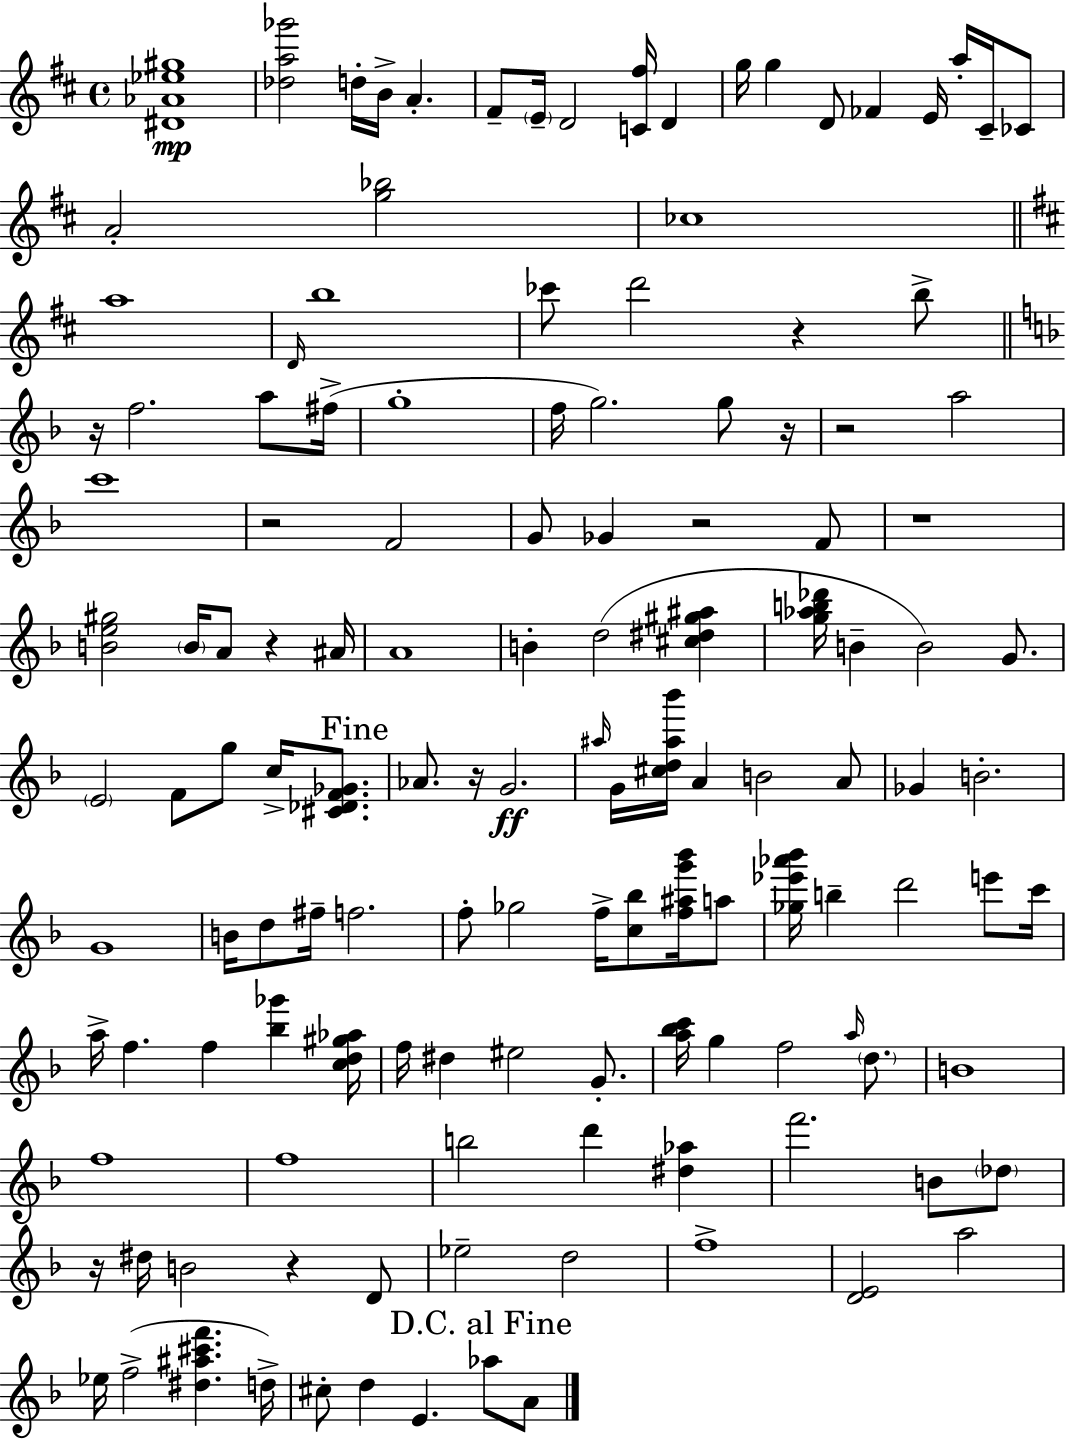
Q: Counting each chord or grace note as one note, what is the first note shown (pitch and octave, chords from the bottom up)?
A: [D#4,Ab4,Eb5,G#5]